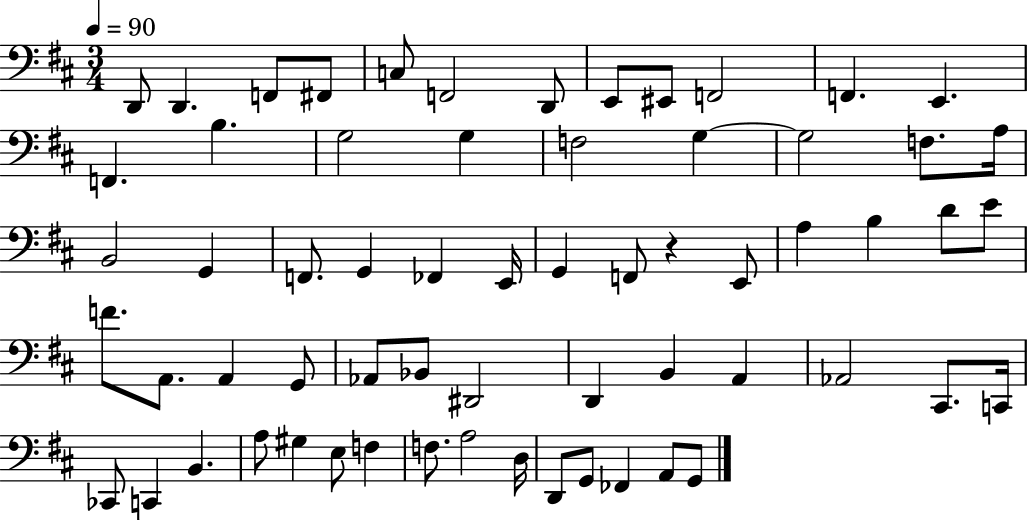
D2/e D2/q. F2/e F#2/e C3/e F2/h D2/e E2/e E#2/e F2/h F2/q. E2/q. F2/q. B3/q. G3/h G3/q F3/h G3/q G3/h F3/e. A3/s B2/h G2/q F2/e. G2/q Fb2/q E2/s G2/q F2/e R/q E2/e A3/q B3/q D4/e E4/e F4/e. A2/e. A2/q G2/e Ab2/e Bb2/e D#2/h D2/q B2/q A2/q Ab2/h C#2/e. C2/s Cb2/e C2/q B2/q. A3/e G#3/q E3/e F3/q F3/e. A3/h D3/s D2/e G2/e Fb2/q A2/e G2/e